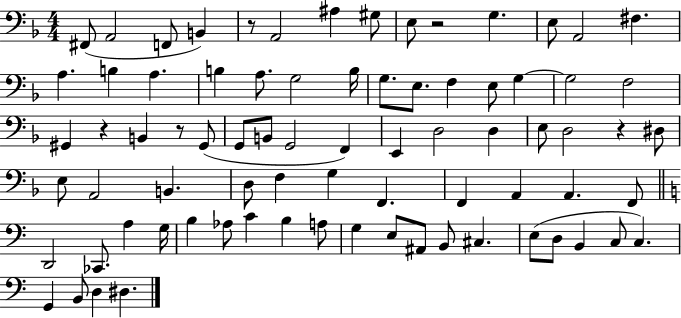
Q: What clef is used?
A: bass